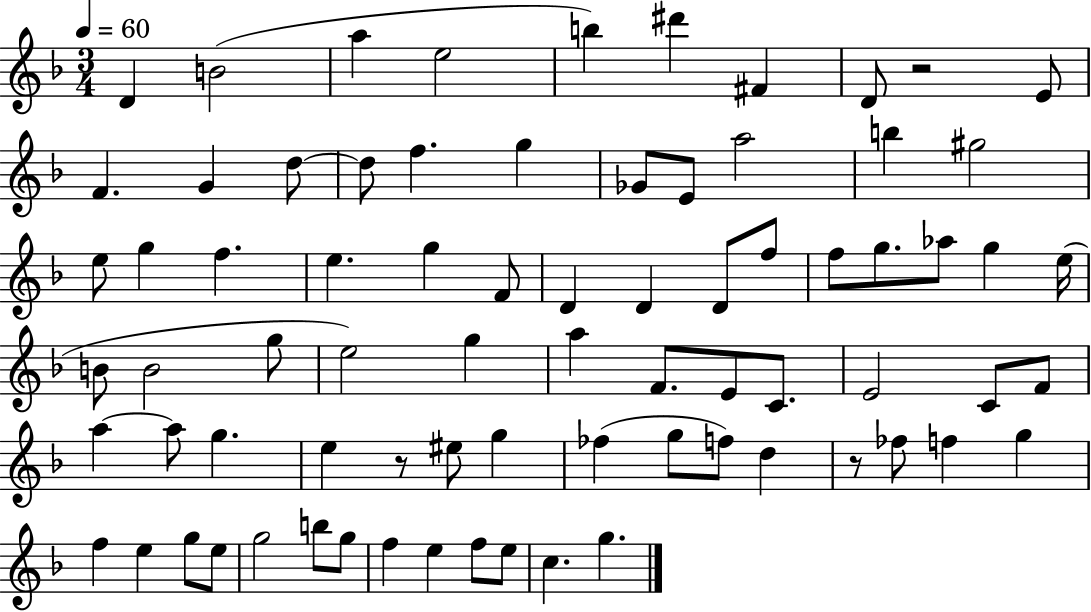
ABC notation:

X:1
T:
M:3/4
L:1/8
Q:1/4=60
K:F
D2 (=B4 | a2 e4 | =b2) ^d'2 ^F2 | D z4 E |
F3 G2 d- | d f3 g2 | _G E a4 | =b2 ^g4 |
e g2 f3 | e3 g2 F | D2 D2 D f | f g3/2 _a g2 (e/2 |
=B =B4 g | e4) g2 | a2 F3/2 E C3/2 | E4 C F |
a2- a g3 | e2 z ^e g2 | (_f2 g =f) d2 | z _f =f2 g2 |
f2 e2 g e | g4 =b g | f2 e2 f e | c3 g3 |]